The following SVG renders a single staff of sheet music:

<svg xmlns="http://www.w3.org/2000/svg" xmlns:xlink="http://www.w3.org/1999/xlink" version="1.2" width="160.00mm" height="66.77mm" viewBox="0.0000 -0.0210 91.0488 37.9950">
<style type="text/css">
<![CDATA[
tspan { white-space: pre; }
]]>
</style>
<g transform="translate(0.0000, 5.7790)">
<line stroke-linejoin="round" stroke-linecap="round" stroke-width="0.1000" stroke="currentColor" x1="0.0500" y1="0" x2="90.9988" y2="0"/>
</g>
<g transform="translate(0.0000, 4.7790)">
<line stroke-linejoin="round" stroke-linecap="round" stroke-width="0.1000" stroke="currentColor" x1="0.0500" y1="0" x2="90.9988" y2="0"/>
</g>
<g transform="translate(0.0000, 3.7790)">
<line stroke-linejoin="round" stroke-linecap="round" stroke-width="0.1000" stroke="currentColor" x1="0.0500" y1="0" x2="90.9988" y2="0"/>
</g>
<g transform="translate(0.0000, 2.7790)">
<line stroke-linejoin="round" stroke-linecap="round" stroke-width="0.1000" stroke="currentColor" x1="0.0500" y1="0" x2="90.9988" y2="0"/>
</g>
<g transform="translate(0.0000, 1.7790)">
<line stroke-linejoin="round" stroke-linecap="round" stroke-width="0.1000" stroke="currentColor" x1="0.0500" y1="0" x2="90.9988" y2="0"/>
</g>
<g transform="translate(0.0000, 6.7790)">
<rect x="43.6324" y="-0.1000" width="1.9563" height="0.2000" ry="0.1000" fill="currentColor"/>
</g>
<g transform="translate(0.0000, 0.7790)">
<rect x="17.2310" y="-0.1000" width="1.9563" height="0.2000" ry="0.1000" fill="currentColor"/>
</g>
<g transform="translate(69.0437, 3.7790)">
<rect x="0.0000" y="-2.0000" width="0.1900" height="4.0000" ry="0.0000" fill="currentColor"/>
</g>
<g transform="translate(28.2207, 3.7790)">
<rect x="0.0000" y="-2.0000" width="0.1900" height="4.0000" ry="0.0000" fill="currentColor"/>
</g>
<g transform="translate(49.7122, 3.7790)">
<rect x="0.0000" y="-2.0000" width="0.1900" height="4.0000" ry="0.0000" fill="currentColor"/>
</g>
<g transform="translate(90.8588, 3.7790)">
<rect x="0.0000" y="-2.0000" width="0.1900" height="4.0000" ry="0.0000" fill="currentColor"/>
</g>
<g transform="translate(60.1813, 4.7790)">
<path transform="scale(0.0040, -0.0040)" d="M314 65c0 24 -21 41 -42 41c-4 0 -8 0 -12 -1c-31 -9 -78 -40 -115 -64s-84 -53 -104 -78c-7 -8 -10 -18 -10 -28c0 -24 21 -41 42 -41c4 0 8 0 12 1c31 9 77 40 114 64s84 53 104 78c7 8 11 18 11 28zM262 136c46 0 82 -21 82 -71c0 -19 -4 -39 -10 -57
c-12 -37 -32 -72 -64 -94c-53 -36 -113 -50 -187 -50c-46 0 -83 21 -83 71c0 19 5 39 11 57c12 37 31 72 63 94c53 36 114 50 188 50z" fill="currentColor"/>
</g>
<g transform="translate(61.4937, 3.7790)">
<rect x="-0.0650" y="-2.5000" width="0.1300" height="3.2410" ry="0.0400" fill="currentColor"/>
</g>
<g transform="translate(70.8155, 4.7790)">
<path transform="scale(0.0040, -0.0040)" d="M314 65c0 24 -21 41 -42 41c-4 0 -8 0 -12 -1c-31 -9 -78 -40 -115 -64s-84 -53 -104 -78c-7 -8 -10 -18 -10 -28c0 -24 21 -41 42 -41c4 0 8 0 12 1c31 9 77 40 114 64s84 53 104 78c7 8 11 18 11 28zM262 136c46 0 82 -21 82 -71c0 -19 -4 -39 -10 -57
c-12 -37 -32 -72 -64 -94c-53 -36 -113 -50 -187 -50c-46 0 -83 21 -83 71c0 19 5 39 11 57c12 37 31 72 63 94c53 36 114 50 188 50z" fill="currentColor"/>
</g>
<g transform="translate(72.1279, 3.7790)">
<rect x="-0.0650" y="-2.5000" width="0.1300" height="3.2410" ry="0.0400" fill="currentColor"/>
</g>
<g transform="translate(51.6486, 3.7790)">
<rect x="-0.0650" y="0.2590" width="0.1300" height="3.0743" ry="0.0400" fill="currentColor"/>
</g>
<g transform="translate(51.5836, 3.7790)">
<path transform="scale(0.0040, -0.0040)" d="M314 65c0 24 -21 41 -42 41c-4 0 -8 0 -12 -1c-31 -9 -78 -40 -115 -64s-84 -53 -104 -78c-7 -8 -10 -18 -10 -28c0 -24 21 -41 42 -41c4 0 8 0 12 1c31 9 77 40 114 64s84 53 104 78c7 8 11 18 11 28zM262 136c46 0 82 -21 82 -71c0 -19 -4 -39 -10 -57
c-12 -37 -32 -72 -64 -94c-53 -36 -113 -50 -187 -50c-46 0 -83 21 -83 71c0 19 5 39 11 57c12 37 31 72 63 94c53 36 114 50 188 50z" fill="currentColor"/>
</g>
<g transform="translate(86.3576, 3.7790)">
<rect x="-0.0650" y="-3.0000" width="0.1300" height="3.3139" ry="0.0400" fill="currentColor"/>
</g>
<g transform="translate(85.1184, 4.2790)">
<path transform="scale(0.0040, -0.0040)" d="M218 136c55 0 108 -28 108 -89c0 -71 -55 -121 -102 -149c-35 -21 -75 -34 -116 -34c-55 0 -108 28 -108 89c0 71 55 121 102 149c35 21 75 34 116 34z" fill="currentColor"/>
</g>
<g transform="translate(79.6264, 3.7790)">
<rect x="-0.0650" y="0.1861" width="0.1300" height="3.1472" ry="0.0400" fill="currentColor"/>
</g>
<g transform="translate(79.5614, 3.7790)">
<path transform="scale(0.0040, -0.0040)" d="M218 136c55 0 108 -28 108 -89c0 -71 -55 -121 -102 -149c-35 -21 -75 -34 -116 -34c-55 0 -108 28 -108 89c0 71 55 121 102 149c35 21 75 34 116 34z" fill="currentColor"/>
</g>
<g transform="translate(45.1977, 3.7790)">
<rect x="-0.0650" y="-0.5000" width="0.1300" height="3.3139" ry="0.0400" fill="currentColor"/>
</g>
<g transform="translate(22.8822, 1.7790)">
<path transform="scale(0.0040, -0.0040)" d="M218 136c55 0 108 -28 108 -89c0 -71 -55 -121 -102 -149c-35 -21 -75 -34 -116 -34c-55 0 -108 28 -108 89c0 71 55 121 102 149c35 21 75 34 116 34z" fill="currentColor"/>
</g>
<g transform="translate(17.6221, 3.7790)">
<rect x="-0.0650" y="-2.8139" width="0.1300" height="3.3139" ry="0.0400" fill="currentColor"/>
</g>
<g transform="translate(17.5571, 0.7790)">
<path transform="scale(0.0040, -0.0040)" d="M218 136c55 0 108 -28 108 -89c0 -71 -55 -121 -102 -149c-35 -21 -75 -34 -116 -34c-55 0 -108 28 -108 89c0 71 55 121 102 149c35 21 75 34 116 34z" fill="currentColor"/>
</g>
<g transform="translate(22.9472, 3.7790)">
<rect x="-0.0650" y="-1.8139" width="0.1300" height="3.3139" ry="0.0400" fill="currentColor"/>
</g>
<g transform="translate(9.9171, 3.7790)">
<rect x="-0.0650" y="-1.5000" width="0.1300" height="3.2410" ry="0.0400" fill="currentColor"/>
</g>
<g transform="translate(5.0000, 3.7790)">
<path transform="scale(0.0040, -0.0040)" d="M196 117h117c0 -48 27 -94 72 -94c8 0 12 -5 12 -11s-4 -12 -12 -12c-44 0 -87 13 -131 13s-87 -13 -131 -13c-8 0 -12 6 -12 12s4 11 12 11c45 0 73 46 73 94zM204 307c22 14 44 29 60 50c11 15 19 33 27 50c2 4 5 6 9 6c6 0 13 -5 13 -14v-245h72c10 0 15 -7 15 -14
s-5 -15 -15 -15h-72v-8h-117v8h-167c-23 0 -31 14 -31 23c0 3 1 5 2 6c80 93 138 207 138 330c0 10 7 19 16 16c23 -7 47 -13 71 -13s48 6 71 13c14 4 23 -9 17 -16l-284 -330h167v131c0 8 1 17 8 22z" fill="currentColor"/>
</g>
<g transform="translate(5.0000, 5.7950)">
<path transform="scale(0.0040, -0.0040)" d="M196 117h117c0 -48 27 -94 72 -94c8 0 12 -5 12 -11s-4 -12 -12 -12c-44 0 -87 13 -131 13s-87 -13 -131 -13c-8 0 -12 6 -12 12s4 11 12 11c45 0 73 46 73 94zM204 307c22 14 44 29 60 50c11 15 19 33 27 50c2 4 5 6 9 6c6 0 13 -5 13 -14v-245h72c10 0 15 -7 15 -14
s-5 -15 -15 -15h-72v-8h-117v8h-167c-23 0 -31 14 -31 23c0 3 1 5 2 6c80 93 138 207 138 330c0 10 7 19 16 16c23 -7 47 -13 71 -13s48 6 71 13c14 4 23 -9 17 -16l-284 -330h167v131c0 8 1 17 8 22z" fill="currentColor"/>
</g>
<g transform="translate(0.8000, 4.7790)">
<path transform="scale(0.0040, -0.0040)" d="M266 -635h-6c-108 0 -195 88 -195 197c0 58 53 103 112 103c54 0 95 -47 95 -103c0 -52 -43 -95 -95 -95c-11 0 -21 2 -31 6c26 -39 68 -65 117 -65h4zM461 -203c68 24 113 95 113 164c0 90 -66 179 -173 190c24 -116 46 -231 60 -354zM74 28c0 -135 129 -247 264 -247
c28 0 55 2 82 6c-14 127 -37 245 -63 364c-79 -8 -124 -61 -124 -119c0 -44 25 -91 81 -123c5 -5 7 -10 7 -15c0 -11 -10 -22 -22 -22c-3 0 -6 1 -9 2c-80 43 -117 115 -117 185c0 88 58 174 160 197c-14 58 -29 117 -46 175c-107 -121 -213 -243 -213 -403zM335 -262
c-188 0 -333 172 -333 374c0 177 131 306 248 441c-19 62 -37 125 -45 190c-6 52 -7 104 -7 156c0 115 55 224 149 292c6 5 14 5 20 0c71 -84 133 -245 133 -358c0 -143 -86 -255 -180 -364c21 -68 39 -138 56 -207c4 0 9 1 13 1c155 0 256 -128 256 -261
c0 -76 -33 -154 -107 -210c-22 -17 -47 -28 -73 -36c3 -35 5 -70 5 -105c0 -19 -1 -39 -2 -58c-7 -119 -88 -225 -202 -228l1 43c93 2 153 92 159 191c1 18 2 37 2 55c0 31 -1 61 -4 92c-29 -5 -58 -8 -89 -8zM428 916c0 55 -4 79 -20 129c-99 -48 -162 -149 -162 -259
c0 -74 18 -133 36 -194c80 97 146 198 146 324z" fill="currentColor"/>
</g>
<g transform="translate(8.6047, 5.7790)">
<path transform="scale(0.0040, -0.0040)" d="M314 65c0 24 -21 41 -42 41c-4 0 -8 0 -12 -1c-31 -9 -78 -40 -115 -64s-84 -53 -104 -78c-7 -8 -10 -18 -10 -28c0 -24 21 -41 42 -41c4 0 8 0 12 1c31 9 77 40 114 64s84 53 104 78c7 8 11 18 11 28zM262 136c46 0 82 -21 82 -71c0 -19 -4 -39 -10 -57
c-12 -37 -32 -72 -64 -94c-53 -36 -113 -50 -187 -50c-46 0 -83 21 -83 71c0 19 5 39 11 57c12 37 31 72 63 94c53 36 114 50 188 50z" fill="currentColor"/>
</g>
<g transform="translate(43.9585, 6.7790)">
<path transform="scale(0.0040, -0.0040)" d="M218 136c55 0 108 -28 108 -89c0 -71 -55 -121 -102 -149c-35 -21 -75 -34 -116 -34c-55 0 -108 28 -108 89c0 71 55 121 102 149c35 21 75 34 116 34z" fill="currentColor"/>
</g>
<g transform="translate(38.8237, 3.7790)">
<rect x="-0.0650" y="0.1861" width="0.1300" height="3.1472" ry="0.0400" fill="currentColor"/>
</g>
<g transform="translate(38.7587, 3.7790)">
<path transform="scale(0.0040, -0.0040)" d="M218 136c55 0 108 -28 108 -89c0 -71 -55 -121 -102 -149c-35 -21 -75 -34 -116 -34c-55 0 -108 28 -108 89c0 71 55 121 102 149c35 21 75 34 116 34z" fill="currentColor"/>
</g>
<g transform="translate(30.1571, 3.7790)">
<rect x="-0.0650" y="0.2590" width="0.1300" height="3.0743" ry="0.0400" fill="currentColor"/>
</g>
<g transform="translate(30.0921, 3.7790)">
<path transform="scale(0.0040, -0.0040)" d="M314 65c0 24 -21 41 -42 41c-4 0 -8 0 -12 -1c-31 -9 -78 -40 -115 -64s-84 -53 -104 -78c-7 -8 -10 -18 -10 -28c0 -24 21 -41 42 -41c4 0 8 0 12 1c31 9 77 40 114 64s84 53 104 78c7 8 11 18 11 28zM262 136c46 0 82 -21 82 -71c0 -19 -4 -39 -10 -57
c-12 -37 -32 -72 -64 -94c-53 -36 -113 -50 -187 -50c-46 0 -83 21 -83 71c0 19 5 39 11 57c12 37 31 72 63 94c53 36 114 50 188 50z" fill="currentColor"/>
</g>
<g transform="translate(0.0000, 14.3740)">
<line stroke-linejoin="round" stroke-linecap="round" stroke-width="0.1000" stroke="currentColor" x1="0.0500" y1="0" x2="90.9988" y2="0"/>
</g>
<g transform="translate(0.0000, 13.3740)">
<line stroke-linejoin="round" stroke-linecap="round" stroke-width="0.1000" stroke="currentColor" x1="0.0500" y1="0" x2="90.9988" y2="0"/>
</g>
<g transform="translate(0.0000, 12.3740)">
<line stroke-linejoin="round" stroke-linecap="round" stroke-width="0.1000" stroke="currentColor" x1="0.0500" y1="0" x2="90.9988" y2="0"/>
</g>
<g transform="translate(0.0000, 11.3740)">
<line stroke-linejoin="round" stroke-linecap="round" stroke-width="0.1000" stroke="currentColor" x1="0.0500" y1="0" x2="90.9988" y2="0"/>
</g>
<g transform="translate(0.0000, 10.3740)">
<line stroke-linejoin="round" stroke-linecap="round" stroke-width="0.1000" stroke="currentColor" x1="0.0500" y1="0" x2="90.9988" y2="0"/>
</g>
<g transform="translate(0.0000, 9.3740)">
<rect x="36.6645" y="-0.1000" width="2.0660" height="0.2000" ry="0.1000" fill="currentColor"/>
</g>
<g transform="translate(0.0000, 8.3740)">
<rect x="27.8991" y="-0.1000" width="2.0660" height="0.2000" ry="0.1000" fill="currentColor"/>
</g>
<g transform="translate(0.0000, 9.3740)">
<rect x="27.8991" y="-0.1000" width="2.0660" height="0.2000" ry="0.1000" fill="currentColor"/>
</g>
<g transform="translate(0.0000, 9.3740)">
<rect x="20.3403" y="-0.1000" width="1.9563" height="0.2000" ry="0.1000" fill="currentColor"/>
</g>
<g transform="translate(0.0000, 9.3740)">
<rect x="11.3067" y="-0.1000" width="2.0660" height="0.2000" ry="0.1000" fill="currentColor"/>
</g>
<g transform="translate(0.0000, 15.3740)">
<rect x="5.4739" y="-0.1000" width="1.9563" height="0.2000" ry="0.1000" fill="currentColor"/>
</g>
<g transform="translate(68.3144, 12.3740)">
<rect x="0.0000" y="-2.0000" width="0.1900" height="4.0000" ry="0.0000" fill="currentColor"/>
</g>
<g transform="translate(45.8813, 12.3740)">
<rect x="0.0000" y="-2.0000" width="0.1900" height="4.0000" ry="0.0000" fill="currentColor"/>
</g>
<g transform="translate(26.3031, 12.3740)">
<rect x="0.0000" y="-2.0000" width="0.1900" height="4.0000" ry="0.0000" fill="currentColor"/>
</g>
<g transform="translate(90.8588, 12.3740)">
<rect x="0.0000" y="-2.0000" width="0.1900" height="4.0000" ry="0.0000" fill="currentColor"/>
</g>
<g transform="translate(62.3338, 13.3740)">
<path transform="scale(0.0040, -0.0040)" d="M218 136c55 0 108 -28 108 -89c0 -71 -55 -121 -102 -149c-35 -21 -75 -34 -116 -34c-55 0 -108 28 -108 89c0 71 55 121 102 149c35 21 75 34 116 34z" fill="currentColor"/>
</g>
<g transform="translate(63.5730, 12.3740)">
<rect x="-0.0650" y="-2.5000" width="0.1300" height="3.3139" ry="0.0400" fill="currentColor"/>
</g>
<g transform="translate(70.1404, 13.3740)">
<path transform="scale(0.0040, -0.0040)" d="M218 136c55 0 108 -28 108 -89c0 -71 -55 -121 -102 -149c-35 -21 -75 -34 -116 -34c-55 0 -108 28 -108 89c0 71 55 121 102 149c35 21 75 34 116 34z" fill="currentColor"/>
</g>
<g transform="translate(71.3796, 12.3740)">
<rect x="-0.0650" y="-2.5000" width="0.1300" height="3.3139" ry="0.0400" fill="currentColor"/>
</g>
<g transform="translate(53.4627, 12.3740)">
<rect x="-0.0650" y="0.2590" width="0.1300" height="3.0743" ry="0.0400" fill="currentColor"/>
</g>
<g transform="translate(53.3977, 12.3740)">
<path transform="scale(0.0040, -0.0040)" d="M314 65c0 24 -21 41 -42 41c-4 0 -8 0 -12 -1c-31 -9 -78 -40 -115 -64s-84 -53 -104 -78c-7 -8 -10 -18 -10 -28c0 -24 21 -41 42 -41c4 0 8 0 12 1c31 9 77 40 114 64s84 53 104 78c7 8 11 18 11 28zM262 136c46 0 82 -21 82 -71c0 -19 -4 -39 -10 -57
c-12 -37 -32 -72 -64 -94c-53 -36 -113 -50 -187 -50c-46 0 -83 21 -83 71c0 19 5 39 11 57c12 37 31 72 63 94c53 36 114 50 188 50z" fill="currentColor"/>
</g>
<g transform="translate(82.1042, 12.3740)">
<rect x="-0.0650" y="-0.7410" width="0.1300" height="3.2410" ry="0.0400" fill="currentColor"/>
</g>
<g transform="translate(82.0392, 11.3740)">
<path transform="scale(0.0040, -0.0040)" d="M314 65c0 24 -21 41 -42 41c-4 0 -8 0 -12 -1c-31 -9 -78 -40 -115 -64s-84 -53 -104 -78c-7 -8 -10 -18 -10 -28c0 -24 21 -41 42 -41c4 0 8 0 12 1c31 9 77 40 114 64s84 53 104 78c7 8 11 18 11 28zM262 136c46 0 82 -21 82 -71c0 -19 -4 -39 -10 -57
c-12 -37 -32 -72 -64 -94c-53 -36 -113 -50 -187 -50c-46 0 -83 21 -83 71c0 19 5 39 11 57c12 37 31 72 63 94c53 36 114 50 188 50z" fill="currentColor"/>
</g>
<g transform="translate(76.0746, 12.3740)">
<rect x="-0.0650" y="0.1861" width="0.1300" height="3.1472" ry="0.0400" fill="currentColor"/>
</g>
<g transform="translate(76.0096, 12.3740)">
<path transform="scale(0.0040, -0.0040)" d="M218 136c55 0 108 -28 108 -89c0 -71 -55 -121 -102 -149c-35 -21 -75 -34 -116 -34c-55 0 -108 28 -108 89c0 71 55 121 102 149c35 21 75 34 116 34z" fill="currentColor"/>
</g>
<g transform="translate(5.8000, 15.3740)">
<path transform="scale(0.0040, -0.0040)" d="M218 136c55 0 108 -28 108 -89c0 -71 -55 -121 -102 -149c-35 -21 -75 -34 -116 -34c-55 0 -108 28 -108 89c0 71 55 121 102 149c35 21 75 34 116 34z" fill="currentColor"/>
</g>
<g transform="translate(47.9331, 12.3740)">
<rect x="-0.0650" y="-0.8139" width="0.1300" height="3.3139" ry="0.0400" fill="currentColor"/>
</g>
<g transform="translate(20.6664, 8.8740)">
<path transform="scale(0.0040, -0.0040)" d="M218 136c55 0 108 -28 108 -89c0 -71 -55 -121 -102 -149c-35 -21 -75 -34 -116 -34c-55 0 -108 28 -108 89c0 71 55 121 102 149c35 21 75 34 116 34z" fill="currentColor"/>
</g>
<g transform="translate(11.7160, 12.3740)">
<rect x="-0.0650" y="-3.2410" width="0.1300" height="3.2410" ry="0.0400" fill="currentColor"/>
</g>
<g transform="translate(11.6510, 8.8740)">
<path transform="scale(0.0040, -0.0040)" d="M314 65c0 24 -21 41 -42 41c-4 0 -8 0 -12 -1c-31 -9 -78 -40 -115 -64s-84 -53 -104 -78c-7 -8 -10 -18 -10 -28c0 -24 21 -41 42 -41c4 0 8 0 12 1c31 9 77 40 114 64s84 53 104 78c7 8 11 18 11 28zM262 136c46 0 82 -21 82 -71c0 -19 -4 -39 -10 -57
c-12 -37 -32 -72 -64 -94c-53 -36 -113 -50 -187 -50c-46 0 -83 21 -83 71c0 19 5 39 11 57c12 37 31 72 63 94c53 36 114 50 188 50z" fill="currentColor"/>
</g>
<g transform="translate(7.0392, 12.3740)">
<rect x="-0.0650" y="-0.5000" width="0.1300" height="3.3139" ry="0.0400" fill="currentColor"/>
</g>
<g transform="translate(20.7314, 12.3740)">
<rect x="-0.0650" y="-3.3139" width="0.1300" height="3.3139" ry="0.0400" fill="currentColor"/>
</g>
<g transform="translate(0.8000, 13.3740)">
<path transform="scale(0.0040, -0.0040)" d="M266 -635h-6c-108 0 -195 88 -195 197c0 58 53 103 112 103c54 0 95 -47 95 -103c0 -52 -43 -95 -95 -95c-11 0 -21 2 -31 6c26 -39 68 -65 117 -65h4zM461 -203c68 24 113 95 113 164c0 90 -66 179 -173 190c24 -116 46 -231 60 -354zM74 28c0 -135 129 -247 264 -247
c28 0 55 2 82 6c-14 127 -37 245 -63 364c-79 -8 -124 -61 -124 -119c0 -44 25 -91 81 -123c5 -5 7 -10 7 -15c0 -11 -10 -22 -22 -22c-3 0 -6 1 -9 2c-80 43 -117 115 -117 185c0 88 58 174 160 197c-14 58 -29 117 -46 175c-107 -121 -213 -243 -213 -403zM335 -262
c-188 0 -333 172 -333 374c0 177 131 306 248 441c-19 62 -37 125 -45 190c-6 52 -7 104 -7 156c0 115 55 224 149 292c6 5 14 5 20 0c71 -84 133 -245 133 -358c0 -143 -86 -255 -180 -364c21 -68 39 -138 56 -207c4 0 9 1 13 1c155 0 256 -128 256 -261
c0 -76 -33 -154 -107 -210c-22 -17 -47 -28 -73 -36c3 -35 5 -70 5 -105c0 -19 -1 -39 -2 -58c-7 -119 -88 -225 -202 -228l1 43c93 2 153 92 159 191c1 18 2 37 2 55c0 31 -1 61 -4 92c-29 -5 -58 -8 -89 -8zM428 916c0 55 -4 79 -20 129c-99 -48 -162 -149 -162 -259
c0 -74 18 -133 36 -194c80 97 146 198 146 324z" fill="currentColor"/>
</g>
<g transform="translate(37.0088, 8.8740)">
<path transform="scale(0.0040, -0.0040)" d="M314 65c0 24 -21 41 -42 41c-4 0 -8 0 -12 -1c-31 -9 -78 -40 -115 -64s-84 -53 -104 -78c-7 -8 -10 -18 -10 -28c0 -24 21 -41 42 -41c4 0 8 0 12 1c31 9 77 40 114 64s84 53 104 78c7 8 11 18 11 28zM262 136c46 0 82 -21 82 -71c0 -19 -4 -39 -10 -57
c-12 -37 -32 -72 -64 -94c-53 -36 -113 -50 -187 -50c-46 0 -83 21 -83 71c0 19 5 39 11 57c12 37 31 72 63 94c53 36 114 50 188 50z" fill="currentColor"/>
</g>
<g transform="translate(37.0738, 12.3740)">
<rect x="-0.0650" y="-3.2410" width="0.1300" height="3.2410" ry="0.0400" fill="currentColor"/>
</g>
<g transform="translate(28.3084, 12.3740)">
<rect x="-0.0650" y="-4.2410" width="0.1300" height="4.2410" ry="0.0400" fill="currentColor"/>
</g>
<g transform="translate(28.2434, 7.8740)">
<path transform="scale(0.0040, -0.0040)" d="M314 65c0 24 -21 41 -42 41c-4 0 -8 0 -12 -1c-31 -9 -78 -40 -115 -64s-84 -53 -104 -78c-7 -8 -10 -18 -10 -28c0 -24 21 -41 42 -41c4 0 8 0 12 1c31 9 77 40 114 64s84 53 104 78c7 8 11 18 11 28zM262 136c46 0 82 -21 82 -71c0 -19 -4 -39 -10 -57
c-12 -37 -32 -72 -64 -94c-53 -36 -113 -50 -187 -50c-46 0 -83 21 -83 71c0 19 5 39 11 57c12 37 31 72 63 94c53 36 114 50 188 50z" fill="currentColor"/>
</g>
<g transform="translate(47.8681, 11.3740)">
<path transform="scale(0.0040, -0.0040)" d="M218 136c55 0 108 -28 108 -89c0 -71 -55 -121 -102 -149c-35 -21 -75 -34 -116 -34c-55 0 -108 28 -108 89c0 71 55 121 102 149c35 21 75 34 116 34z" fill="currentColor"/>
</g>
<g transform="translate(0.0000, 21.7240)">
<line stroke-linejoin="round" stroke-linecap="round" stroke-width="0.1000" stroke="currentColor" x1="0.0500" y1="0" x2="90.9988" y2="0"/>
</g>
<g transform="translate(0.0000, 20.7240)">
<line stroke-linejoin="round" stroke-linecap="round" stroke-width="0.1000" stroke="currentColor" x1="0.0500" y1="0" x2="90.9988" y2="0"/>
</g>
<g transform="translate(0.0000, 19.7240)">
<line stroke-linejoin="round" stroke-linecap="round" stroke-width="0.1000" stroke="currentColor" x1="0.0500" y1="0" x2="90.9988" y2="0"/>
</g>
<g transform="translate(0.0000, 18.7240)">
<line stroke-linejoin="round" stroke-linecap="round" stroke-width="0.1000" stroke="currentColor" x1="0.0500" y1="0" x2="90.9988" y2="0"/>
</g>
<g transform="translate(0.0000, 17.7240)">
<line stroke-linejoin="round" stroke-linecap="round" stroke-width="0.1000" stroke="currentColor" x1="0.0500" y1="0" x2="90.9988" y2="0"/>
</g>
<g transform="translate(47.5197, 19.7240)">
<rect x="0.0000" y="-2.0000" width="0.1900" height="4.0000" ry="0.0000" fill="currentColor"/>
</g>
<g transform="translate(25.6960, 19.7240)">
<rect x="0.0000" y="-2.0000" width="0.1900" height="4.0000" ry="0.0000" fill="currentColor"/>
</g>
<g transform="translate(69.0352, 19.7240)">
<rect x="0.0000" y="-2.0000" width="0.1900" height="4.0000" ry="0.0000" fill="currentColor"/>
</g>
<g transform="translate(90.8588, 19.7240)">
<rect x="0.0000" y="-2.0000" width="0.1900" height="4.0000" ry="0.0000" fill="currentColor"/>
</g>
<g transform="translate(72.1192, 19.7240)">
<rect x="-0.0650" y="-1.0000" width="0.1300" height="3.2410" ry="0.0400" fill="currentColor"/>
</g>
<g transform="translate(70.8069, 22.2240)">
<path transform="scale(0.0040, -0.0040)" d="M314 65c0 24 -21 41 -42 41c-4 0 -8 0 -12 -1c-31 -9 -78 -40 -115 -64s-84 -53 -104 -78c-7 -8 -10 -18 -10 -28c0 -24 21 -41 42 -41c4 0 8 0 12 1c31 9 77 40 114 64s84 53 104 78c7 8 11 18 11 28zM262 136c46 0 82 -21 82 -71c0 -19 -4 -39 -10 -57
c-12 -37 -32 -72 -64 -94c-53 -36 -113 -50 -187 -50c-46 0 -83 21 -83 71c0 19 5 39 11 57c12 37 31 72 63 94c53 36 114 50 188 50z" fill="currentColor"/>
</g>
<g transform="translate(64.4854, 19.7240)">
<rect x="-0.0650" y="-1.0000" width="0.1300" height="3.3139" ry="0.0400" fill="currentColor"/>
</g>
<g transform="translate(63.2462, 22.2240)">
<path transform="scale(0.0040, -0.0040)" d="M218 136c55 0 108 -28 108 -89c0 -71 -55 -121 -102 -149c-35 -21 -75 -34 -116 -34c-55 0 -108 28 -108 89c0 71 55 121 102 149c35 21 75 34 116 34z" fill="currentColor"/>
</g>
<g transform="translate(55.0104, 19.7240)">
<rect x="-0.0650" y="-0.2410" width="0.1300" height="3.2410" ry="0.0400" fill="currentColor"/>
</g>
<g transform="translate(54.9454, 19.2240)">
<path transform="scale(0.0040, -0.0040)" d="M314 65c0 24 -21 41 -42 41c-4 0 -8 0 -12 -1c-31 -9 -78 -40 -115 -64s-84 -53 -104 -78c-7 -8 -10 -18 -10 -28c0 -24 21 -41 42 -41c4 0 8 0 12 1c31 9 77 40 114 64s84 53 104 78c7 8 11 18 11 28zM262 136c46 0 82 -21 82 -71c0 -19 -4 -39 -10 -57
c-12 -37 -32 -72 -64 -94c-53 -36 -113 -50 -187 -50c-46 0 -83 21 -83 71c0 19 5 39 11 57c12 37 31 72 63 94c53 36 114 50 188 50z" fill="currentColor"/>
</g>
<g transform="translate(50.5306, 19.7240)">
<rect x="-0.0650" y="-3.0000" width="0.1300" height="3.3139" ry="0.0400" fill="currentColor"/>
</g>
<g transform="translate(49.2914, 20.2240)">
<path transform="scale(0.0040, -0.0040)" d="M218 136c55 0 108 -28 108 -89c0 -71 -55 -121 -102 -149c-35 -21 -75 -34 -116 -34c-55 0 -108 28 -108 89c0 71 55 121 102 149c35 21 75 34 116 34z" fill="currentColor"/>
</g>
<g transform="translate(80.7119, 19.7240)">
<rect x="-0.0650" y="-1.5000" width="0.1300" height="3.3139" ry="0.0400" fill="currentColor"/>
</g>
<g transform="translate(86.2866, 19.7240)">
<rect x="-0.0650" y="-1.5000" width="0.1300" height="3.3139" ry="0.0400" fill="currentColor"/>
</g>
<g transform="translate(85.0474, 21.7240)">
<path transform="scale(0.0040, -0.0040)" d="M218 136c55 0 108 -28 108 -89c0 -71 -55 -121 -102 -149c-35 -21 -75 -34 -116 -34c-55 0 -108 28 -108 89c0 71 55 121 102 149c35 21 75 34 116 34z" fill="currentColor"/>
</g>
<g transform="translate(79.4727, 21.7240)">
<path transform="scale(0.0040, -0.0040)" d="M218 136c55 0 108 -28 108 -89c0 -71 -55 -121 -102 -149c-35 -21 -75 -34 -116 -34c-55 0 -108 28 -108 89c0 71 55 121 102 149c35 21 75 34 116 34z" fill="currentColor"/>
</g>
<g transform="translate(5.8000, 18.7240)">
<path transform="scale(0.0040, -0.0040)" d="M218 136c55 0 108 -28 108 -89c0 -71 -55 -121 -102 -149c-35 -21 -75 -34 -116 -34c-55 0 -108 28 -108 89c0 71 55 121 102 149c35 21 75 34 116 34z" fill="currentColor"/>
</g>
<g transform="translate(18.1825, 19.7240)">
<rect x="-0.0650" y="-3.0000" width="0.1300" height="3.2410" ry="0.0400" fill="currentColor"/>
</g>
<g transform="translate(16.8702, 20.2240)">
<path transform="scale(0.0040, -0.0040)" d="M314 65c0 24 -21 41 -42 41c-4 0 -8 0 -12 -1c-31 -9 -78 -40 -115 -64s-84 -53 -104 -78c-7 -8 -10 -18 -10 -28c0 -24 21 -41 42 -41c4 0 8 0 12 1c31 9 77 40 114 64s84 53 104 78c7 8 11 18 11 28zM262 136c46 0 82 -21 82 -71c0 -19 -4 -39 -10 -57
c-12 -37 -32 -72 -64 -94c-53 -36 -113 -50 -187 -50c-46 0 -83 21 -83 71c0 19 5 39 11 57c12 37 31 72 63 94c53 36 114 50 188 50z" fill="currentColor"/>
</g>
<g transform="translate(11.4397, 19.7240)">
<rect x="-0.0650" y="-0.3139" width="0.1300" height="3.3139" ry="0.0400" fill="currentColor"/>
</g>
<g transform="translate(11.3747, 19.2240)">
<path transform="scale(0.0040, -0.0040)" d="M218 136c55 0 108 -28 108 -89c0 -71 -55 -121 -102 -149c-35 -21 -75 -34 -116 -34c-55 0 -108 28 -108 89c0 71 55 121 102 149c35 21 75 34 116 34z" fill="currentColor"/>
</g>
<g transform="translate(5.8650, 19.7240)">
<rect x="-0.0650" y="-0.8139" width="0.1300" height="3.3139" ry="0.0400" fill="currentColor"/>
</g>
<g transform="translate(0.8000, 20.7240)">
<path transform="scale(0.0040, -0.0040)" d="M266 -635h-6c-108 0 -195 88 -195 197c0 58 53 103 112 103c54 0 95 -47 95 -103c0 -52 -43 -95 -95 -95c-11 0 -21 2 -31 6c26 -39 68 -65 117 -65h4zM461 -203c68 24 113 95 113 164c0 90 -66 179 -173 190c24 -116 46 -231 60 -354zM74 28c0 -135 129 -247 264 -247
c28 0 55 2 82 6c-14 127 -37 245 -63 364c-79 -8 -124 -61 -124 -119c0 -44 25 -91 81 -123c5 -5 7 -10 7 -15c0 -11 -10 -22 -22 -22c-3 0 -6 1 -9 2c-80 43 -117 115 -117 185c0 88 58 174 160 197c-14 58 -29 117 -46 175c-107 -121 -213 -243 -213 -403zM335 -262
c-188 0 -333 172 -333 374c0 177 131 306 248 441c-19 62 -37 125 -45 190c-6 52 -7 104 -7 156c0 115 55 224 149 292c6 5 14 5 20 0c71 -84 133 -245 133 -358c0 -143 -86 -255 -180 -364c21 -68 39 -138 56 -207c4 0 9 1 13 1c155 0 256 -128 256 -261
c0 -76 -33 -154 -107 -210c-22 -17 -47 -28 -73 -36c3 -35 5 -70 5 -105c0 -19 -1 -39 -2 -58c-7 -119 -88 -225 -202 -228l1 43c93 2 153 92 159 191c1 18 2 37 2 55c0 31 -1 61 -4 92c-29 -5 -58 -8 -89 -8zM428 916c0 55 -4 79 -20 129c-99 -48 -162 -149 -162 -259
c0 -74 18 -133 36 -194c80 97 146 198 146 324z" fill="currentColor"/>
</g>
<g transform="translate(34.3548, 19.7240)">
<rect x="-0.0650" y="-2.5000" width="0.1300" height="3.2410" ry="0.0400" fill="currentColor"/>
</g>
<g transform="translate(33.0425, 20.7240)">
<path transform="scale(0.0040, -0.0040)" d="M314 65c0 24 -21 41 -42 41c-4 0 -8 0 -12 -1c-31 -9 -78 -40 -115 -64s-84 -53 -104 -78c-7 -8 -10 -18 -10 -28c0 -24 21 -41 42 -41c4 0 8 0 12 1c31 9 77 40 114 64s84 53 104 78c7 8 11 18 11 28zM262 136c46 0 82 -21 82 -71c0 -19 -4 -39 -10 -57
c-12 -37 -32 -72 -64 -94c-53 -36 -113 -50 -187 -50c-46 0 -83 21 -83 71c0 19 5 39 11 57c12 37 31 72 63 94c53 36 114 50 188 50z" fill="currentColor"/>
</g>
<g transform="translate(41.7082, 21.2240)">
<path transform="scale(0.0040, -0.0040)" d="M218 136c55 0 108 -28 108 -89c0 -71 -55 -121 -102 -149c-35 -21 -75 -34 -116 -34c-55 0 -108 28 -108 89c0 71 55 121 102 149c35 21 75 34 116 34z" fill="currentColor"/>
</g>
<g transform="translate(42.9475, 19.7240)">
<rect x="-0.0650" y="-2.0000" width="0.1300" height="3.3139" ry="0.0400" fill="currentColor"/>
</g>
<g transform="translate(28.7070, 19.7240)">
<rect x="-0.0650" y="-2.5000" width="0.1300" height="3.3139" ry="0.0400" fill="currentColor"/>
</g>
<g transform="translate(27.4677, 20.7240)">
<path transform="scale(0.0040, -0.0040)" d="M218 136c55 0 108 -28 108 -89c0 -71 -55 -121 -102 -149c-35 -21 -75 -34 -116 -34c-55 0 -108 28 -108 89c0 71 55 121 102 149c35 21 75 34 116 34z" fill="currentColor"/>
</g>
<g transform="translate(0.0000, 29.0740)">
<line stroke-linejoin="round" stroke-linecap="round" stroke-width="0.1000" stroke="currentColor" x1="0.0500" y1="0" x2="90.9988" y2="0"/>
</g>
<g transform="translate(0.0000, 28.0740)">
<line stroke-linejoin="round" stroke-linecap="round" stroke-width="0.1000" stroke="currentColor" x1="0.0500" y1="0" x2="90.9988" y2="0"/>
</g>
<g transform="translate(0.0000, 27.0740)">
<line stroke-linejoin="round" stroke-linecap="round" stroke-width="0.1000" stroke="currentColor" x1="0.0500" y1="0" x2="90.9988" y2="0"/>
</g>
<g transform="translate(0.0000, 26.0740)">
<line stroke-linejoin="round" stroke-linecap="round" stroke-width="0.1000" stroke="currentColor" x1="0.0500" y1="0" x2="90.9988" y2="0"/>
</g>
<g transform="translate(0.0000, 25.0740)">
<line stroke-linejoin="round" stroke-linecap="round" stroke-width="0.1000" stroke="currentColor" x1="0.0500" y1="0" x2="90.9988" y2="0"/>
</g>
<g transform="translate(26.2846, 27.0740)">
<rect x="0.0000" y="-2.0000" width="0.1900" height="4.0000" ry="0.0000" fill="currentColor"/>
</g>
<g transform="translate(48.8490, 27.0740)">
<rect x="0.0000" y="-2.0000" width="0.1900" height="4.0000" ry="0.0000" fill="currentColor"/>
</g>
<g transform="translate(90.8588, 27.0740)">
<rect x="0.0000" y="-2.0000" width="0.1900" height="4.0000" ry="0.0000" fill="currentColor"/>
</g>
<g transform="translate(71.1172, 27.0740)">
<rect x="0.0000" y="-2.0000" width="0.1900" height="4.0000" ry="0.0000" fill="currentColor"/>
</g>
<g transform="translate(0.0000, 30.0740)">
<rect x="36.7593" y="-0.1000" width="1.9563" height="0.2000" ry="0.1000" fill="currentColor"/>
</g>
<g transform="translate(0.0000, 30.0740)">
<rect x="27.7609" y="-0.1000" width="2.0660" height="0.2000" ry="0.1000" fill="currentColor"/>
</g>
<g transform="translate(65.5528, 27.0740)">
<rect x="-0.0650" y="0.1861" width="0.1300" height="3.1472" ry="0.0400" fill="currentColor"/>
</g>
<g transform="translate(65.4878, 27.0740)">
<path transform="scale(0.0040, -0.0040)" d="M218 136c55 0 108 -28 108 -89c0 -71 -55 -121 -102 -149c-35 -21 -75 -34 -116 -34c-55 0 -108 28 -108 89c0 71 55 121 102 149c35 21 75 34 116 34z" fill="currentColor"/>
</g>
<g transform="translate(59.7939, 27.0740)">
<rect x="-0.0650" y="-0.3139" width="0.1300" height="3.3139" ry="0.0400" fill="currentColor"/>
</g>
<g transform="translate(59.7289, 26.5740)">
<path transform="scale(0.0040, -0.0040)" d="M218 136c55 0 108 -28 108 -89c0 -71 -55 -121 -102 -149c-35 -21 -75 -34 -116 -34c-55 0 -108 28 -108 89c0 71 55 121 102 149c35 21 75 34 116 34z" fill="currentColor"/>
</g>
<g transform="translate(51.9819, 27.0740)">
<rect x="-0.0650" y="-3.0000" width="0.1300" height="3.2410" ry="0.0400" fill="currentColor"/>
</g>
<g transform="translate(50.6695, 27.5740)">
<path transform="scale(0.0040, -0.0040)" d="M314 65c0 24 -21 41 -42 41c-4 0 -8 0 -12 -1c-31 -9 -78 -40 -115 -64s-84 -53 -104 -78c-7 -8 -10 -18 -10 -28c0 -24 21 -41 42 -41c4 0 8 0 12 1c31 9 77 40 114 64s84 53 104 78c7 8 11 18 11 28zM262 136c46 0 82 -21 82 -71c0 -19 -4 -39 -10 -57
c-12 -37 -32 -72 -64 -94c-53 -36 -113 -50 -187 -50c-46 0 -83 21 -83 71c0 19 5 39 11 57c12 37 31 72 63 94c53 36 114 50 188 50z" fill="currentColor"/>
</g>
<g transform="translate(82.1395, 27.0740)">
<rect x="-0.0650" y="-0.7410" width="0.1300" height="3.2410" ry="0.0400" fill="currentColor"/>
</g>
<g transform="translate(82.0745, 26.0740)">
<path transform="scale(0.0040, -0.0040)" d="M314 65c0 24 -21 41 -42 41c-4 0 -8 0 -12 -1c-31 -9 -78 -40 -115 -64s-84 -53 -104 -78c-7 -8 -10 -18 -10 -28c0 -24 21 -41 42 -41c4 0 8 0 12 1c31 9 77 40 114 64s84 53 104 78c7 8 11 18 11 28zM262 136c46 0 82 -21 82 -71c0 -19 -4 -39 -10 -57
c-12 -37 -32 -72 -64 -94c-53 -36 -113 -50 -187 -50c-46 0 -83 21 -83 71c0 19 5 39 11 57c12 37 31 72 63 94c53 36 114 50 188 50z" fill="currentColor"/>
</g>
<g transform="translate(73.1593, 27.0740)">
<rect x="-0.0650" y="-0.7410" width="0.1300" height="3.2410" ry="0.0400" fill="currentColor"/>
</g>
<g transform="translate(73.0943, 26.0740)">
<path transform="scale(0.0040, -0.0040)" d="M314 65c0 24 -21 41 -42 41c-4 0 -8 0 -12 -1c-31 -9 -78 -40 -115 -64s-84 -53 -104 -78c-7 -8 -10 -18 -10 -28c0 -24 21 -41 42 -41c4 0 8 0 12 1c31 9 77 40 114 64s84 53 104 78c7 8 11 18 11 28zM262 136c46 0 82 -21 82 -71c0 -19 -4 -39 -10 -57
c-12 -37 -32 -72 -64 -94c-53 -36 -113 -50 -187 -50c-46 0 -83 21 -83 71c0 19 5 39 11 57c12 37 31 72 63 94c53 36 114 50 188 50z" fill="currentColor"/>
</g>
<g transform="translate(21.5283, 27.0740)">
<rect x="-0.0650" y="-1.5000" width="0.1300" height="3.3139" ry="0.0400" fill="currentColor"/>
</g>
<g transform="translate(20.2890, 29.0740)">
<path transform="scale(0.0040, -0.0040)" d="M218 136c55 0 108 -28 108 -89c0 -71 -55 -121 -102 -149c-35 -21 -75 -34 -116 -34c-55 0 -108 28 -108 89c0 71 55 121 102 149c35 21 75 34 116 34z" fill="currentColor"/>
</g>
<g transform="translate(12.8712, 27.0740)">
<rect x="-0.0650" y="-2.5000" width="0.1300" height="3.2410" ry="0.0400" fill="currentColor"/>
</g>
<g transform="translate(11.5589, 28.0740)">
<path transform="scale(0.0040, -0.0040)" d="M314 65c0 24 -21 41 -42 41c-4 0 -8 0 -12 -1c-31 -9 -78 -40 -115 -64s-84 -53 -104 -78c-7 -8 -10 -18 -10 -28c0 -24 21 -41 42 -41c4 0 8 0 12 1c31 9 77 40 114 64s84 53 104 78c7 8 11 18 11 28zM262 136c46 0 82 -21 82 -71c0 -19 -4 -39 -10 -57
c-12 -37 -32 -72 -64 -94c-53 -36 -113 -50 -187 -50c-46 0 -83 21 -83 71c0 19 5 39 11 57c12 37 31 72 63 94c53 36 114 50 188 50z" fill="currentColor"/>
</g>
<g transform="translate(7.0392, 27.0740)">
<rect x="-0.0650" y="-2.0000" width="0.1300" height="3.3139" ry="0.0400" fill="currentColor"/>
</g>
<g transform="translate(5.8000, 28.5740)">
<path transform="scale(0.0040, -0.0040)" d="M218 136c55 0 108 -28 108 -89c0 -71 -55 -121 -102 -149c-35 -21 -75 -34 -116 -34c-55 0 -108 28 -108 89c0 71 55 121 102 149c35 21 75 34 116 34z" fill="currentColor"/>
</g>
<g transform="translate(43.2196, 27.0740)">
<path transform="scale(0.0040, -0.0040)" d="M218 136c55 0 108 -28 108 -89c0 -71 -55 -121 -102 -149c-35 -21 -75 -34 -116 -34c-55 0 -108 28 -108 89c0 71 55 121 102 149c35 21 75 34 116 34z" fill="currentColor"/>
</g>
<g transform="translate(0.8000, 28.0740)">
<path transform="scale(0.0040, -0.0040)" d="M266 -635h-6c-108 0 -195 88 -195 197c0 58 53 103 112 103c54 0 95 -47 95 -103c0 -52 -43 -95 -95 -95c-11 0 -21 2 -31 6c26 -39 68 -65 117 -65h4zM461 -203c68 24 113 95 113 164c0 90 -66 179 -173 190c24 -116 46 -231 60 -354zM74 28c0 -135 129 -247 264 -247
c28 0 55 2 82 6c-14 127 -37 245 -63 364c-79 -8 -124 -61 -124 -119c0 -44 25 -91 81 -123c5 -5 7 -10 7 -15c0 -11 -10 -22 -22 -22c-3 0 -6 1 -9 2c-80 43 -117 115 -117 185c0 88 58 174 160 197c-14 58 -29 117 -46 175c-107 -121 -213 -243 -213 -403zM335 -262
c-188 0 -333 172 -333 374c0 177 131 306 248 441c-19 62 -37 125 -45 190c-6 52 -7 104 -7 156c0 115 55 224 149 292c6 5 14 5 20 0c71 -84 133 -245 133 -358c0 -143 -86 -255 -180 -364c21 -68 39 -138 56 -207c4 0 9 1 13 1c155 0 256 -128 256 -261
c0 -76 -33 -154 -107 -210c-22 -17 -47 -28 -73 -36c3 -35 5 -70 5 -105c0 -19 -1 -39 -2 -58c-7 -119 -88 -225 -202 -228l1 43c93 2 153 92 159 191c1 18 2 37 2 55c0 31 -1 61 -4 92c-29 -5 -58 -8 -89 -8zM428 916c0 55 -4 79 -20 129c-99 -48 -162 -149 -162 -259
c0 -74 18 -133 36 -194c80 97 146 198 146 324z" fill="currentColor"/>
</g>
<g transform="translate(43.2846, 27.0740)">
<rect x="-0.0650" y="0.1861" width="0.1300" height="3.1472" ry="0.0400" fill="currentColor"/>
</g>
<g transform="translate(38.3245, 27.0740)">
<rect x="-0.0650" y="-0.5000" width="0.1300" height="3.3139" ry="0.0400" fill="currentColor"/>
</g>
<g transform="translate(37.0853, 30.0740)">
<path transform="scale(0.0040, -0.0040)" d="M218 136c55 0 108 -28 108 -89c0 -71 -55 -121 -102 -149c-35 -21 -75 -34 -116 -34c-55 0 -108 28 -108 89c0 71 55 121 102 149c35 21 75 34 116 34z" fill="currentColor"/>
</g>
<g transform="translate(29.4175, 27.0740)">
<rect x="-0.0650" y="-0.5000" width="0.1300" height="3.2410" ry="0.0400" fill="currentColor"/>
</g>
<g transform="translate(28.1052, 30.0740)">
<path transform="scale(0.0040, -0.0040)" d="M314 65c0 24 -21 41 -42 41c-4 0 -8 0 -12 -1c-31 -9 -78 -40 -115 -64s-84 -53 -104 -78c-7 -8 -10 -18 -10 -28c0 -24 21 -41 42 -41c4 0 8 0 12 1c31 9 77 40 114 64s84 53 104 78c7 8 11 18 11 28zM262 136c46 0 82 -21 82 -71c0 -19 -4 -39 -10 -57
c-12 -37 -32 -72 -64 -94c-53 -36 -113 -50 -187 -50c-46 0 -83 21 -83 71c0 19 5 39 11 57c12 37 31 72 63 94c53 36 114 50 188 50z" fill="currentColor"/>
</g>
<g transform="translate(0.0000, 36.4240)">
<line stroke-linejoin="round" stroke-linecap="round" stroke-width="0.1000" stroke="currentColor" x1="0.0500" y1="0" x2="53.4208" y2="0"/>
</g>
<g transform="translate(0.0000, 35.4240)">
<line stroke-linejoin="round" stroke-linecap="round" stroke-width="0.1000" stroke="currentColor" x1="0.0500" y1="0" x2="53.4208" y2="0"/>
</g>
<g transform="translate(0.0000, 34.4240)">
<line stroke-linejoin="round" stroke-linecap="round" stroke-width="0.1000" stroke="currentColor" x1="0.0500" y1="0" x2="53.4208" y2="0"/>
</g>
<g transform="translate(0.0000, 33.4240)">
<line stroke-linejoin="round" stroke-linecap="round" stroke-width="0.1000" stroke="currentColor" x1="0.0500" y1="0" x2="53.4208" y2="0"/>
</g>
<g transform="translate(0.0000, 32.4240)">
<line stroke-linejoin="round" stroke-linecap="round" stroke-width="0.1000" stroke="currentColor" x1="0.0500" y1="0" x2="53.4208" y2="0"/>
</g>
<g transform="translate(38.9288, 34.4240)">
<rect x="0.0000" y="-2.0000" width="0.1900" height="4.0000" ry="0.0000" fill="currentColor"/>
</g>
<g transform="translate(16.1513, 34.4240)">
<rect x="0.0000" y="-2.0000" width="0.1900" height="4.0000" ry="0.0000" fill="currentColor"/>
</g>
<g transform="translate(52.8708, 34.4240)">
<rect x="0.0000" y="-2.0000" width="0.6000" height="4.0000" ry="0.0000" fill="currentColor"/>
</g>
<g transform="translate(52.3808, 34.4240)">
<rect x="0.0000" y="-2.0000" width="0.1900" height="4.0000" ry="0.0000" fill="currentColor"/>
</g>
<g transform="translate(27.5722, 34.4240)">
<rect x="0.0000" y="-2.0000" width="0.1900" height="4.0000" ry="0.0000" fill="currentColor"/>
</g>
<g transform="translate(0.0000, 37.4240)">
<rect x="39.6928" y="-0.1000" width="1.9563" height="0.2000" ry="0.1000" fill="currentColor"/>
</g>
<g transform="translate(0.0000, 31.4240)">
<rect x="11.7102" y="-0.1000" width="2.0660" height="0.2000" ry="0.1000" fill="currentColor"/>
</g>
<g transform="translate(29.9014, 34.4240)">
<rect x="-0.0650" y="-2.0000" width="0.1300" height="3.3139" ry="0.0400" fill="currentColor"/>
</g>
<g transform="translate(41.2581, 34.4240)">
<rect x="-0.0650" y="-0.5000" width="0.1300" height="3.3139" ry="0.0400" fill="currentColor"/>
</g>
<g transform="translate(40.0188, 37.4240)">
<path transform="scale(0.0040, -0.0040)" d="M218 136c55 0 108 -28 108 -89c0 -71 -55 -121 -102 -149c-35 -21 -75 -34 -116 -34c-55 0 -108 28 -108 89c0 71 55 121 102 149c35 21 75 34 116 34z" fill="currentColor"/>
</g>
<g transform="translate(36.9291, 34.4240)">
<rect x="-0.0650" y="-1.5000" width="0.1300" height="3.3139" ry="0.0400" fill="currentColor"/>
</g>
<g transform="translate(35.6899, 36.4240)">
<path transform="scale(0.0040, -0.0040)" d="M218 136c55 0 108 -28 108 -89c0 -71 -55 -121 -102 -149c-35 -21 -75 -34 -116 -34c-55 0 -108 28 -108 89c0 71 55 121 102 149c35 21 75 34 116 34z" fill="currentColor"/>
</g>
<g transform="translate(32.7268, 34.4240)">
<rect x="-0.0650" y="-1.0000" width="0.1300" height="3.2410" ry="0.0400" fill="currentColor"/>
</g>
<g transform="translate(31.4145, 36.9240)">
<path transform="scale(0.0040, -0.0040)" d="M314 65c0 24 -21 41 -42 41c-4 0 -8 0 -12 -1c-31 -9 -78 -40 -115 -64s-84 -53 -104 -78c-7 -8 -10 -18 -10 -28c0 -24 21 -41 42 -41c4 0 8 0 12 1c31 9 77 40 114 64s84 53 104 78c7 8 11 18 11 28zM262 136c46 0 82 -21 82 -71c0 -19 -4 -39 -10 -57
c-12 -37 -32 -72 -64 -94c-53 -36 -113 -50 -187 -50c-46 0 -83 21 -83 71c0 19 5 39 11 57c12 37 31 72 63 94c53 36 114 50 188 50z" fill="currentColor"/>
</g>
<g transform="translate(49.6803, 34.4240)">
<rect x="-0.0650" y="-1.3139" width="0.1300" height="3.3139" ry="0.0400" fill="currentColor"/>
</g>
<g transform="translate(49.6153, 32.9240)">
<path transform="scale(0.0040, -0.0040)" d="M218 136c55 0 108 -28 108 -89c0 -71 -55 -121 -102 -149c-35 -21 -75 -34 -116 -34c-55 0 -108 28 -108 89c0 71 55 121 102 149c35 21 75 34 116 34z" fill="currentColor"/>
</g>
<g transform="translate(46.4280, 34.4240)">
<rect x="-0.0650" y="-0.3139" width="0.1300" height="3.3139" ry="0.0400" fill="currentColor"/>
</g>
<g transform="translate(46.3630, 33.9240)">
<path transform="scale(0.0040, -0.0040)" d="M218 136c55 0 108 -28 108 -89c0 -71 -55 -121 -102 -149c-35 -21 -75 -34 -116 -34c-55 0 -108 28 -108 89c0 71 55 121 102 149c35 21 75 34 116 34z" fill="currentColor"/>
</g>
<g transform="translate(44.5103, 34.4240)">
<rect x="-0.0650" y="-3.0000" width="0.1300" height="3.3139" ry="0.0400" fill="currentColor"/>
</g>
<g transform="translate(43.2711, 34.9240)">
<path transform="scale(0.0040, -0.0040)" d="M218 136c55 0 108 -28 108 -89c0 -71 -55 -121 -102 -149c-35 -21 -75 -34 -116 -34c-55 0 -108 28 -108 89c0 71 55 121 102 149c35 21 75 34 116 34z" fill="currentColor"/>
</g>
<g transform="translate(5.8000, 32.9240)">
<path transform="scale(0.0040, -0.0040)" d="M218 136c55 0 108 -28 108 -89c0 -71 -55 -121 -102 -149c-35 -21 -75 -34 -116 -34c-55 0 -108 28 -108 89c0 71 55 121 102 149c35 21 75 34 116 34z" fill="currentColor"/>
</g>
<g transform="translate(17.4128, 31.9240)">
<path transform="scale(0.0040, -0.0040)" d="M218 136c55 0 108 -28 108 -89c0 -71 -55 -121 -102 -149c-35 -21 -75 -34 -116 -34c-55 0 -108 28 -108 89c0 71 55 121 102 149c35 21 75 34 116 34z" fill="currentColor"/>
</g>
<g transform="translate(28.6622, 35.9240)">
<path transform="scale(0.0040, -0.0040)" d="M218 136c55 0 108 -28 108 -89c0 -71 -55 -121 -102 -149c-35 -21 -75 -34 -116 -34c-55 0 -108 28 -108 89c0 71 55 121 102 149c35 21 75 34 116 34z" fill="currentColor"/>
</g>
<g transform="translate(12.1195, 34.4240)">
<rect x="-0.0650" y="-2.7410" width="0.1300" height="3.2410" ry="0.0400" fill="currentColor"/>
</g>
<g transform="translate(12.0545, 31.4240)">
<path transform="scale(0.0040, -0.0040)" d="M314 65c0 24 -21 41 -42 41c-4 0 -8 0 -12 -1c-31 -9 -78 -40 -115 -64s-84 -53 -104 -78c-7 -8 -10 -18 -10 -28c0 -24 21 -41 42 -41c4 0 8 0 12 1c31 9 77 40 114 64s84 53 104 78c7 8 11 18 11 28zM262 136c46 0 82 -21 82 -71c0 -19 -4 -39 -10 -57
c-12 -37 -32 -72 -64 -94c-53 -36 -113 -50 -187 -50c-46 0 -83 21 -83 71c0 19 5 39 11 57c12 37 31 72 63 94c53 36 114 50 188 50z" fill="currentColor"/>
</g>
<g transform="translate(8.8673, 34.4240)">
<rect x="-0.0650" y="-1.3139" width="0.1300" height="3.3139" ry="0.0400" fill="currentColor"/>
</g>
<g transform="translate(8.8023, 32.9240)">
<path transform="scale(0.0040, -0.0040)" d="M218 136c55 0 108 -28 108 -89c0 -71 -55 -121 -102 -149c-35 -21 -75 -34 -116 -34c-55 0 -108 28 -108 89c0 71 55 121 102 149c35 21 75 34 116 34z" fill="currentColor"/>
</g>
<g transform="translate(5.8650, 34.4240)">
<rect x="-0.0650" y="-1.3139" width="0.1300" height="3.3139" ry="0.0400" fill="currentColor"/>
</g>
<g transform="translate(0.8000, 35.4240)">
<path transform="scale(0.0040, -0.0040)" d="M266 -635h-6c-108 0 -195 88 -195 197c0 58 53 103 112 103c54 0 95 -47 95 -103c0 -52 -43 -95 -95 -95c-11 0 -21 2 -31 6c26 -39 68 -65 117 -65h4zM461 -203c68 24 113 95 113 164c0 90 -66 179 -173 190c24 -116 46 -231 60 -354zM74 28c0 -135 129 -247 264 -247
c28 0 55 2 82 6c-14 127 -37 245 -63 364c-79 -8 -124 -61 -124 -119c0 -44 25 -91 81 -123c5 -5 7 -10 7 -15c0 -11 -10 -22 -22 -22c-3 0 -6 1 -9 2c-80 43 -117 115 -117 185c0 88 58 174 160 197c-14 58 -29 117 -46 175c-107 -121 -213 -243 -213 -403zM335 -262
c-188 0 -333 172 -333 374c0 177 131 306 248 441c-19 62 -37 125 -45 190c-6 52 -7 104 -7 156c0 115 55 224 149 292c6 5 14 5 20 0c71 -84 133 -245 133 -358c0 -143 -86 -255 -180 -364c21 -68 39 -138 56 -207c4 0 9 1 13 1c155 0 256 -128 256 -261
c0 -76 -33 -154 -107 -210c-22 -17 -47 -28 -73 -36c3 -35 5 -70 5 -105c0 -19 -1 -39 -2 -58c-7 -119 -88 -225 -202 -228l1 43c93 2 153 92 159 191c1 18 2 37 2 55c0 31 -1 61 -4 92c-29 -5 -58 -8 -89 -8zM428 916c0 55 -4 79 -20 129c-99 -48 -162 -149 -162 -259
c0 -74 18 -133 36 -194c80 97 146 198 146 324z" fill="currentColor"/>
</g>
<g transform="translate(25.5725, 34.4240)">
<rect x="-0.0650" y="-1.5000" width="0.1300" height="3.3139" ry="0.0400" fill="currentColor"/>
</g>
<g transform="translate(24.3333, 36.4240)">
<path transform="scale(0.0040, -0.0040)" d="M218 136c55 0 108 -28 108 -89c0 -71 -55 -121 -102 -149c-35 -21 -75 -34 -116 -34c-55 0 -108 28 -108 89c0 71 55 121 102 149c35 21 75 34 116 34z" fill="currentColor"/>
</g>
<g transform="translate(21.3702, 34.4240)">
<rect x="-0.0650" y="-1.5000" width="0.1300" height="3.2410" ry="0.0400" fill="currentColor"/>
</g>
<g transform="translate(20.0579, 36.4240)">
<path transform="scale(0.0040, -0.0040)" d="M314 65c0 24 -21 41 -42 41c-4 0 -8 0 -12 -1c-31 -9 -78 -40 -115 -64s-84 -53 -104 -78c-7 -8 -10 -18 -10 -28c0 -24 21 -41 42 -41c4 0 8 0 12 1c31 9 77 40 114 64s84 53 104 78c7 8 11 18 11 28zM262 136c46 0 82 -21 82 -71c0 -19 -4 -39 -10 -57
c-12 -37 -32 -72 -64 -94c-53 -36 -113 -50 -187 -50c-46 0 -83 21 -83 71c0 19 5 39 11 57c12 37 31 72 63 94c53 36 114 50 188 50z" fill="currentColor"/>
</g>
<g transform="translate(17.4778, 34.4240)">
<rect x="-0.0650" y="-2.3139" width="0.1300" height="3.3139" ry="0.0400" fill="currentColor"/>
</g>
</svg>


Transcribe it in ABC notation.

X:1
T:
M:4/4
L:1/8
K:C
E4 a2 f2 | B4 B2 C2 | B4 G4 | G4 B2 A2 |
C2 b4 b2 | d'4 b4 | d2 B4 G2 | G2 B2 d4 |
d2 c2 A4 | G2 G4 F2 | A2 c4 D2 | D4 E2 E2 |
F2 G4 E2 | C4 C2 B2 | A4 c2 B2 | d4 d4 |
e2 e2 a4 | g2 E4 E2 | F2 D4 E2 | C2 A2 c2 e2 |]